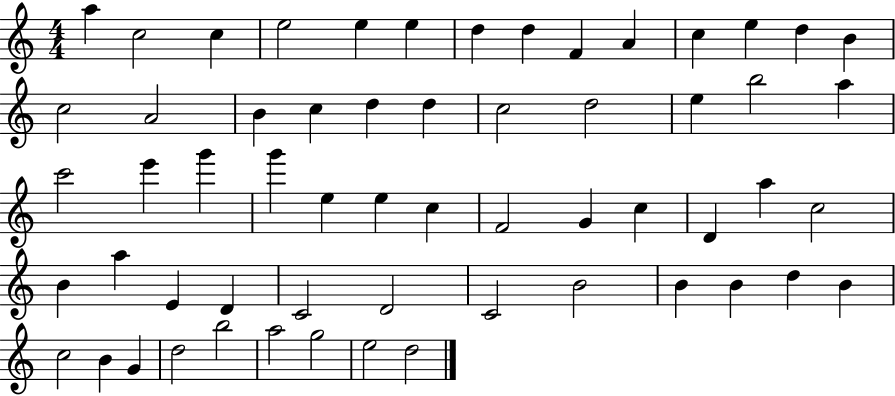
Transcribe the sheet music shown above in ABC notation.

X:1
T:
M:4/4
L:1/8
K:C
a2 c4 c2 | e4 e2 e2 | d2 d2 F2 A2 | c2 e2 d2 B2 |
c4 A4 | B2 c2 d2 d2 | c4 d4 | e2 b4 a2 |
c'4 e'2 g'2 | g'2 e2 e2 c2 | F4 G2 c2 | D2 a2 c4 |
B2 a2 E2 D2 | C4 D4 | C4 B4 | B2 B2 d2 B2 |
c4 B2 G2 | d4 b4 | a4 g4 | e4 d4 |]